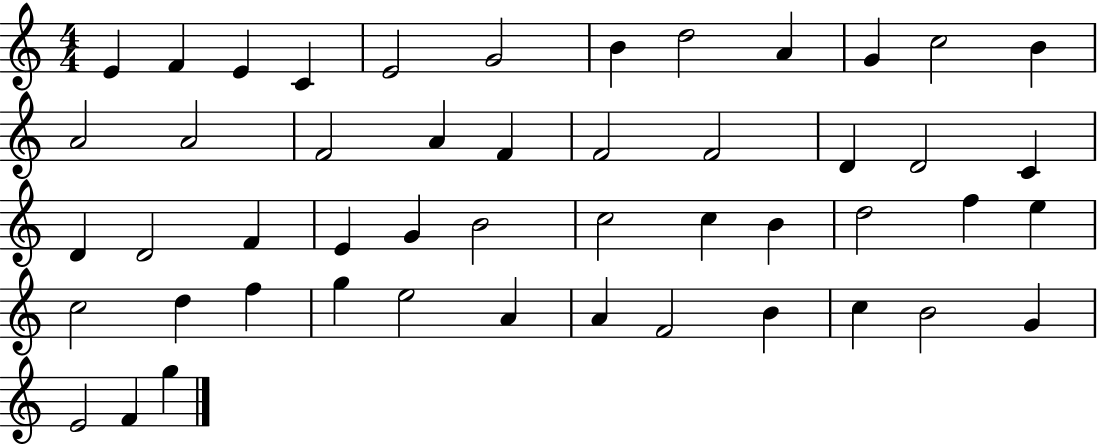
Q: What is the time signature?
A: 4/4